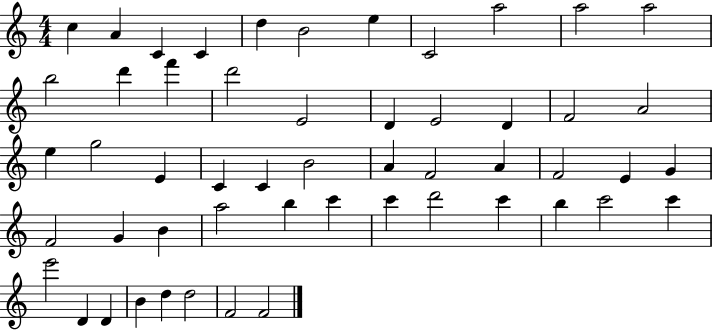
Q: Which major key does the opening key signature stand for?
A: C major